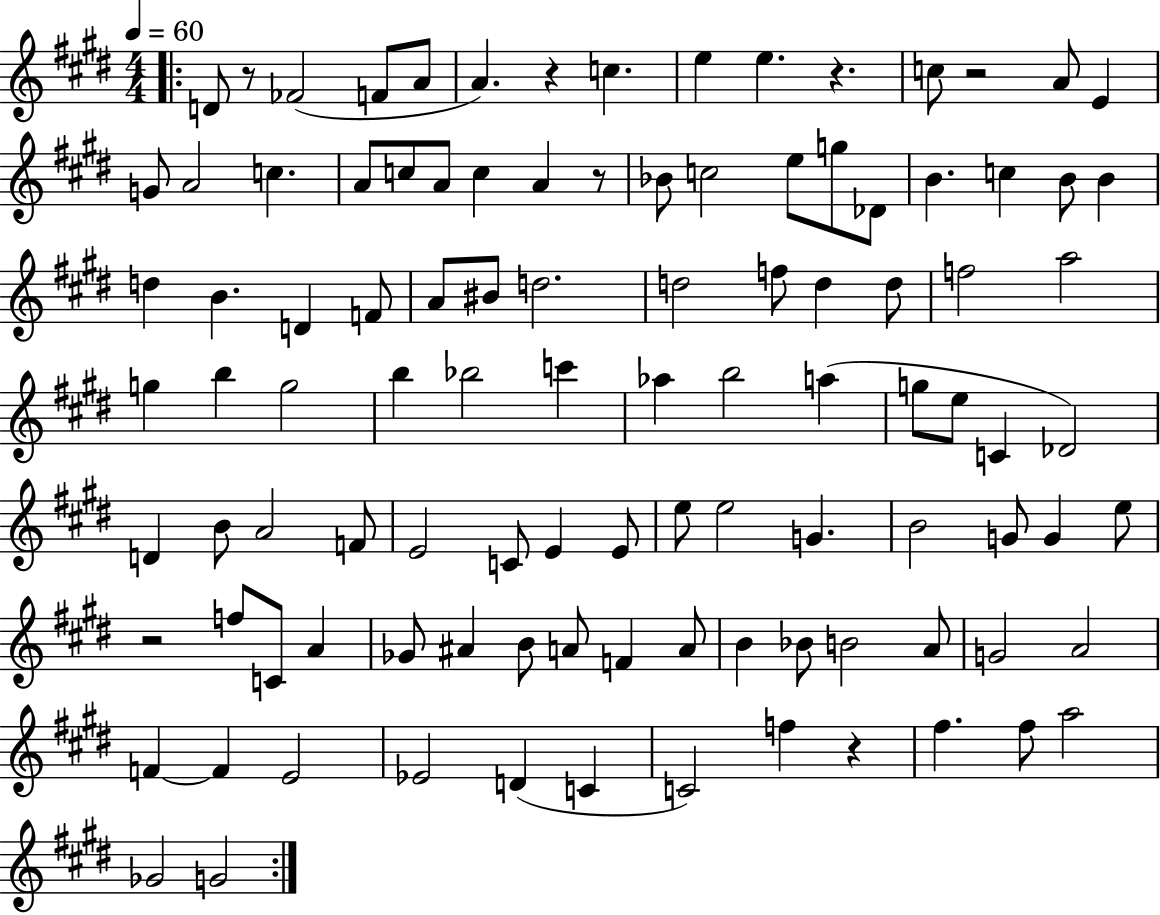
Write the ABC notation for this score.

X:1
T:
M:4/4
L:1/8
Q:1/4=60
K:E
|: =D z (_F4 =F A | A3) z2 =c3 | e2 e3 z3 | =c z4 A E2 |
=G A4 =c3 | A =c A =c2 A2 z | _B =c4 e =g _D | B3 =c2 B B2 |
=d2 B3 =D2 =F | A ^B =d6 | =d4 =f =d2 =d | =f4 a4 |
=g2 b2 =g4 | b2 _b4 =c'2 | _a2 b4 (=a2 | =g e =C2 _D4) |
=D2 B A4 =F | E4 =C E2 E | e e4 =G3 | B4 =G =G2 e |
z4 =f =C A2 | _G ^A2 B =A =F2 =A | B2 _B =B4 A | =G4 A4 |
=F2- =F2 E4 | _E4 (=D2 =C2 | =C4) =f2 z2 | f3 f a4 |
_G4 =G4 :|